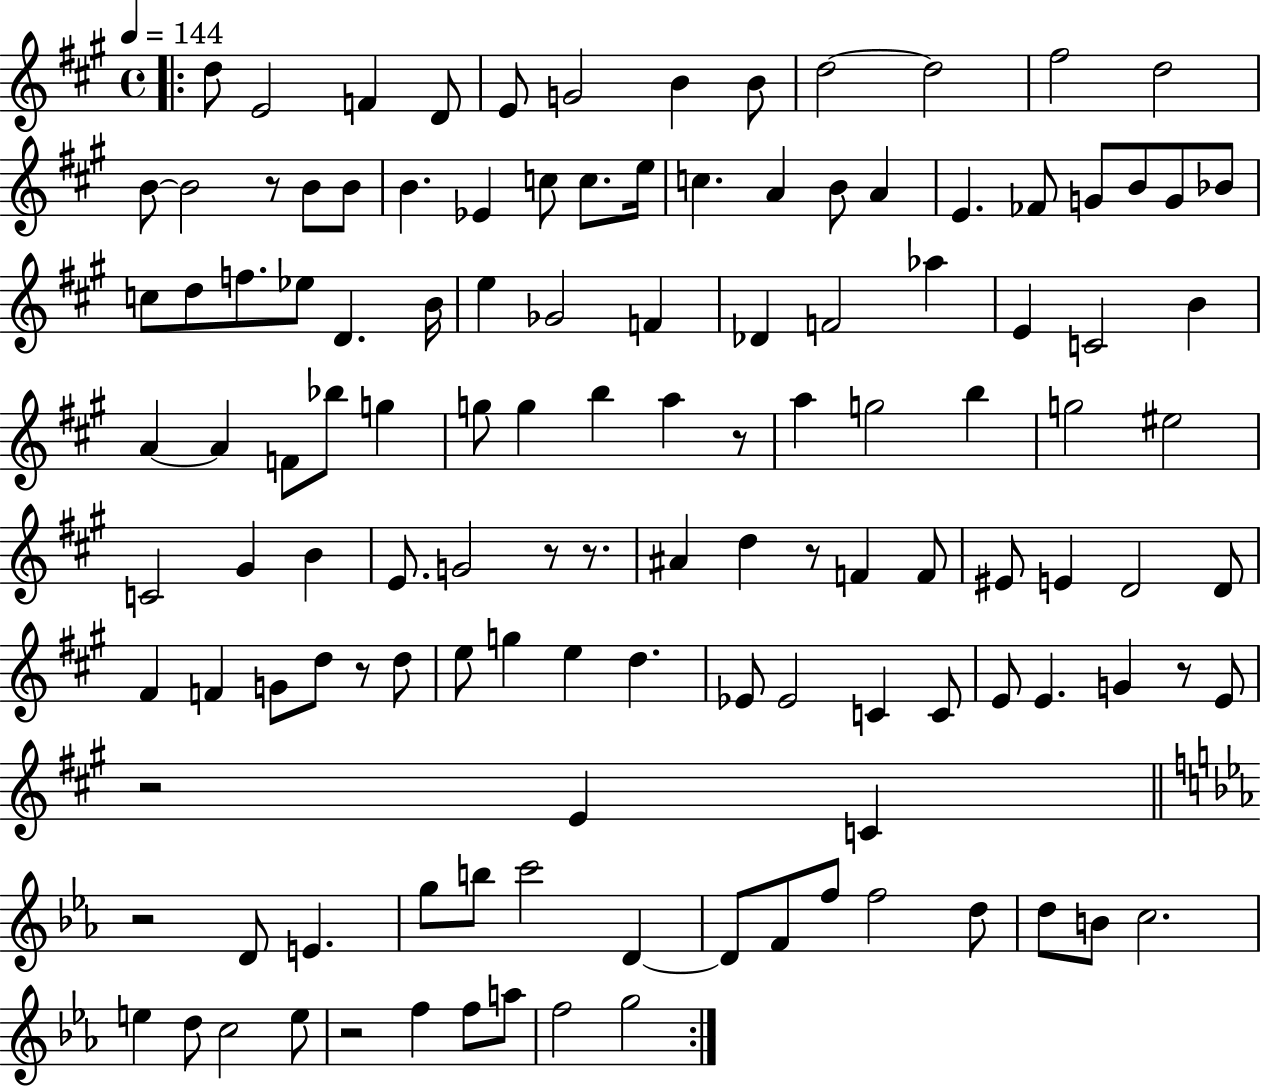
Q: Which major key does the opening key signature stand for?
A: A major